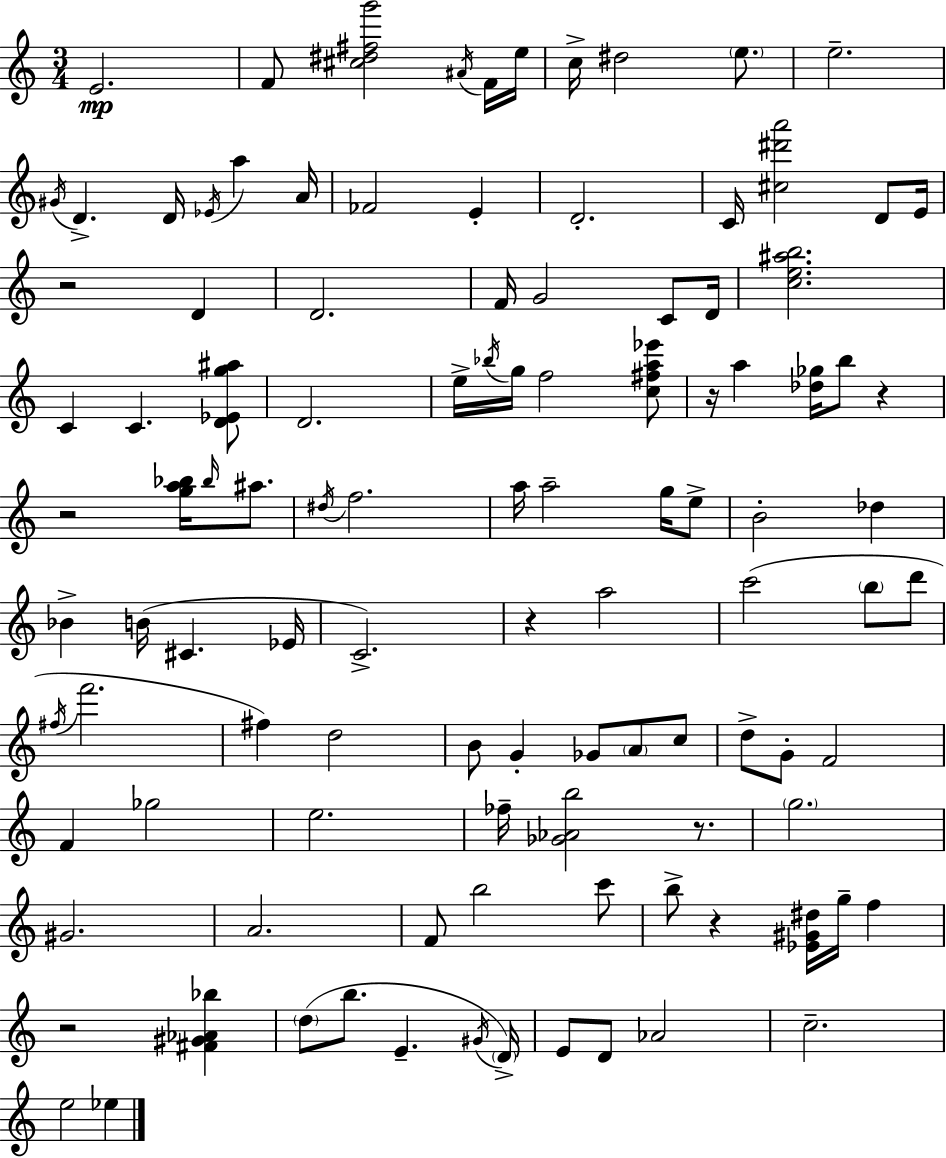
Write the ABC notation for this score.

X:1
T:
M:3/4
L:1/8
K:Am
!mp!E6 | F [^c^d^fg']4 {/^A/2} =F/2 e/2 | !accent!c/2 ^d4 e3/2 | !tenuto!e6 |
{/^G/2} !accent!D3 D/2 {/_E/2} a2 A/2 | _F4 .E2 | .D6 | C/2 [^c^d'a']4 =D E/2 |
z4 D2 | D6 | F/2 G4 C D/2 | [ce^ab]6 |
C2 C3 [D_Eg^a] | D6 | !accent!e/2 {/_b/2} g/2 f4 [c^fa_e'] | z/2 a2 [_d_g]/2 b z2 |
z4 [ga_b]/2 {_b/2} ^a3/2 | {/^d/2} f6 | a/2 !tenuto!a4 g/2 !accent!e | .B4 _d2 |
!accent!_B2 (=B/2 ^C3 _E/2 | !accent!C6) | z2 a4 | (c'4 b d' |
{/^f/2} =f'6 | ^f2) d4 | B .G2 _G A c | !accent!d .G F4 |
F2 _g4 | e6 | !tenuto!_f/2 [_G_Ab]4 z3/2 | g6 |
^G6 | A6 | F b4 c' | !accent!b z2 [_E^G^d]/2 !tenuto!=g/2 f2 |
z4 [^F^G_A_b]2 | (d b3/2 !tenuto!E3 {/^G/2} !accent!D/2) | E D _A4 | !tenuto!c6 |
e4 _e2 |]